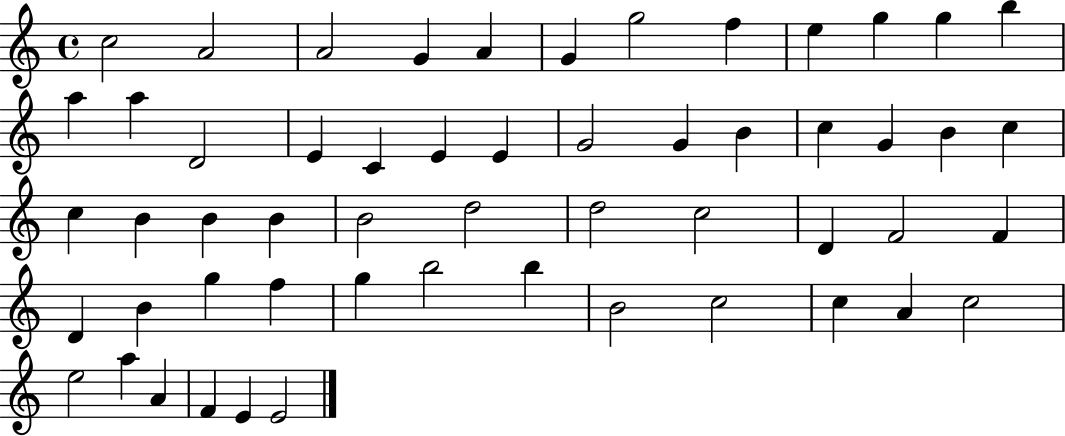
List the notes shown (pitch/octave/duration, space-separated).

C5/h A4/h A4/h G4/q A4/q G4/q G5/h F5/q E5/q G5/q G5/q B5/q A5/q A5/q D4/h E4/q C4/q E4/q E4/q G4/h G4/q B4/q C5/q G4/q B4/q C5/q C5/q B4/q B4/q B4/q B4/h D5/h D5/h C5/h D4/q F4/h F4/q D4/q B4/q G5/q F5/q G5/q B5/h B5/q B4/h C5/h C5/q A4/q C5/h E5/h A5/q A4/q F4/q E4/q E4/h